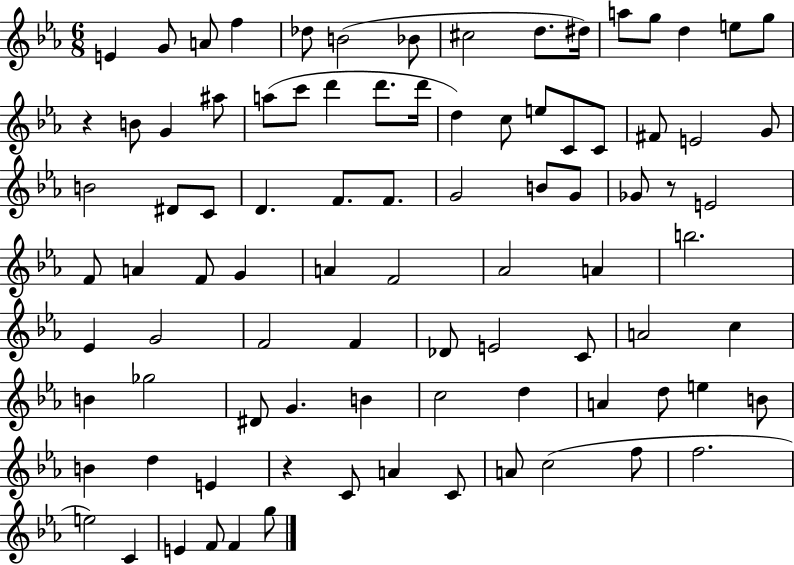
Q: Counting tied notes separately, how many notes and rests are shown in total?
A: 90